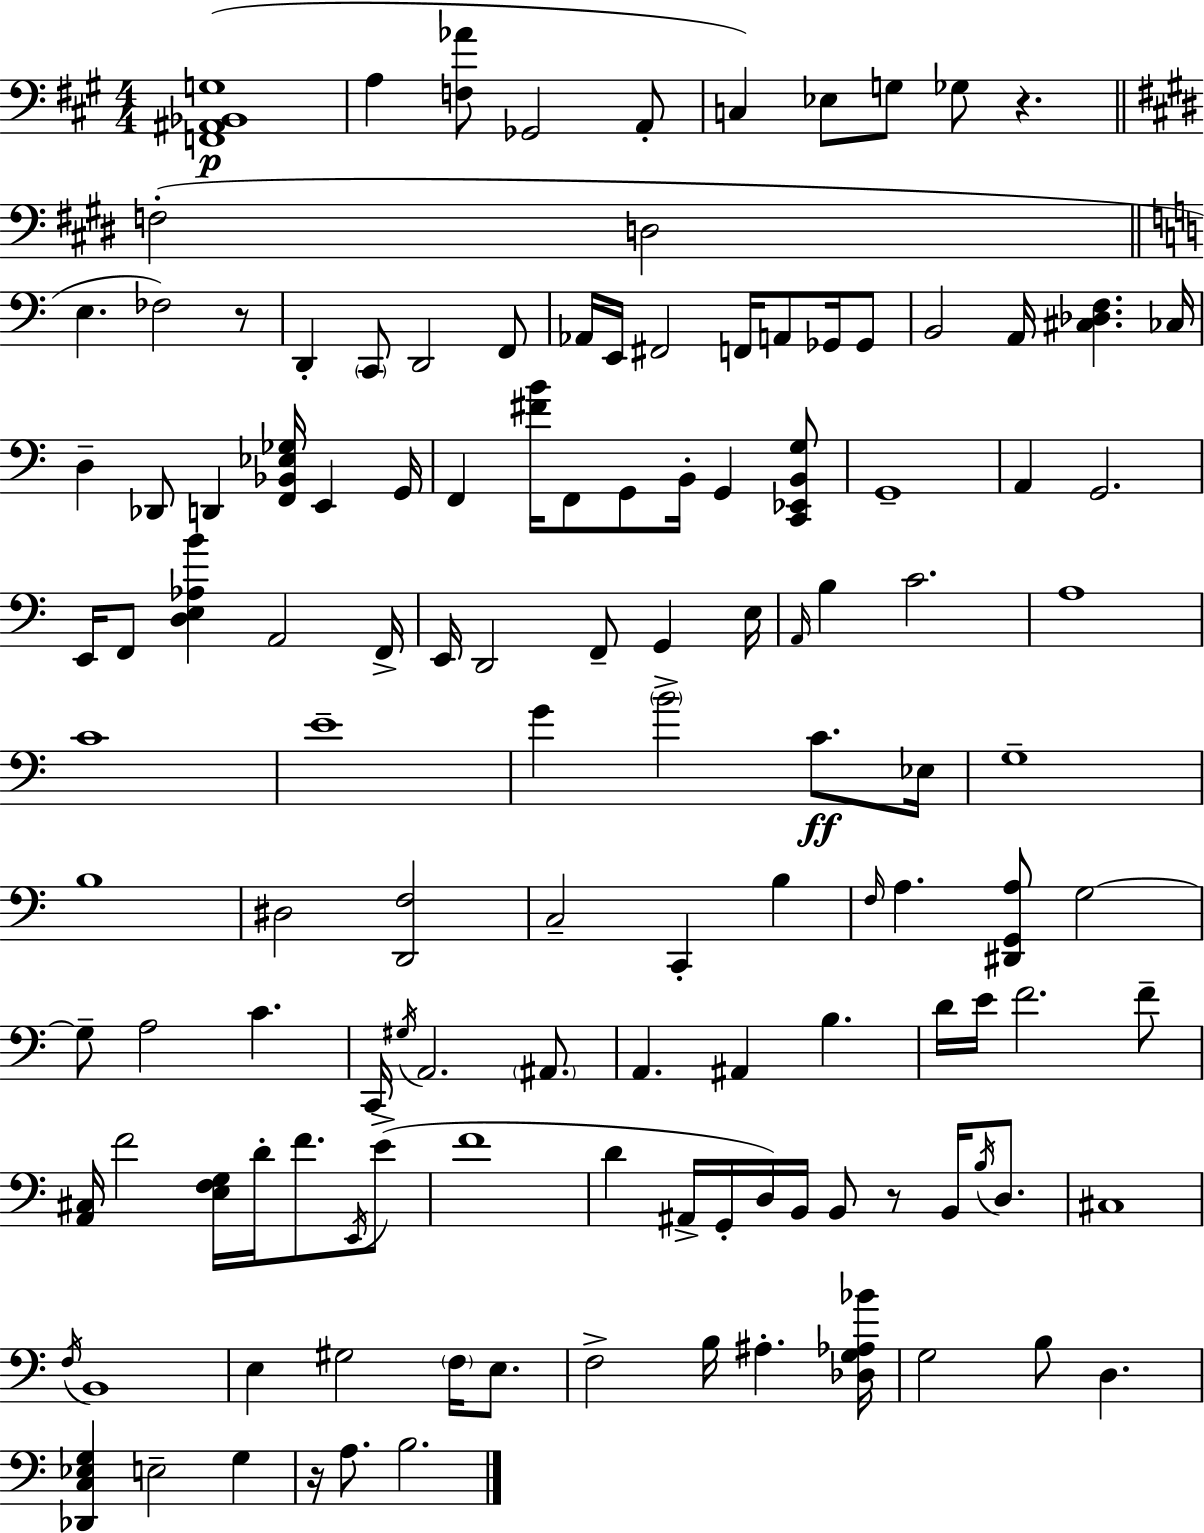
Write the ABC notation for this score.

X:1
T:
M:4/4
L:1/8
K:A clef=bass
(!p![=F,,^A,,_B,,=G,]8 | A,2 [=F,_A] _G,,4 .=A,, | =C,2) _E, =G, _G, z3 ||
K:E clef=bass
(.=F,4 =D,4 ||
K:Am clef=bass
E,3 _F,4) z | .D,,2 C,, D,,4 F,, | _A,,/2 E,,/2 ^F,,4 =F,,/2 =A,, _G,,/2 _G,, | B,,4 A,,/2 [^C,_D,F,]3 _C,/2 |
!tenuto!D,2 _D,, =D,,2 [F,,_B,,_E,_G,]/2 =E,,2 =G,,/2 | F,,2 [^FB]/2 =F,, G,, .B,,/2 G,,2 [C,,_E,,B,,G,] | !tenuto!G,,8 | A,,2 G,,6 |
E,,/2 F,, [D,E,_A,B]2 =A,,4 !accent!F,,/2 | E,,/2 D,,4 !tenuto!F,, G,,2 E,/2 | {A,,/2} B,2 C6 | A,8 |
C8 | !tenuto!E8 | G2 !accent!B4 !ff!C3/2 _E,/2 | !tenuto!G,8 |
B,8 | ^D,4 [=D,,F,]4 | !tenuto!C,4 .C,,2 B,2 | {F,/2} A,3 [^D,,G,,A,] G,4- |
!tenuto!G, A,4 C3 | C,,/2 {/^G,/2} A,,6 ^A,,3/2 | A,,3 ^A,,2 B,3 | D/2 E/2 F6 !tenuto!F |
[A,,^C,]/2 F4 [E,F,G,]/2 .D/2 F3/2 {/E,,/2} (!accent!E | F8 | D2 !accent!^A,,/2 .G,,/2 D,/2) B,,/2 B,, z B,,/2 {/B,/2} D,3/2 | ^C,8 |
{/F,/2} B,,8 | E,2 ^G,4 F,/2 E,3/2 | !accent!F,4 B,/2 .^A,3 [_D,G,_A,_B]/2 | G,4 B, D,3 |
[_D,,C,_E,G,]2 !tenuto!=E,4 G,2 | z/2 A,3/2 B,6 |]